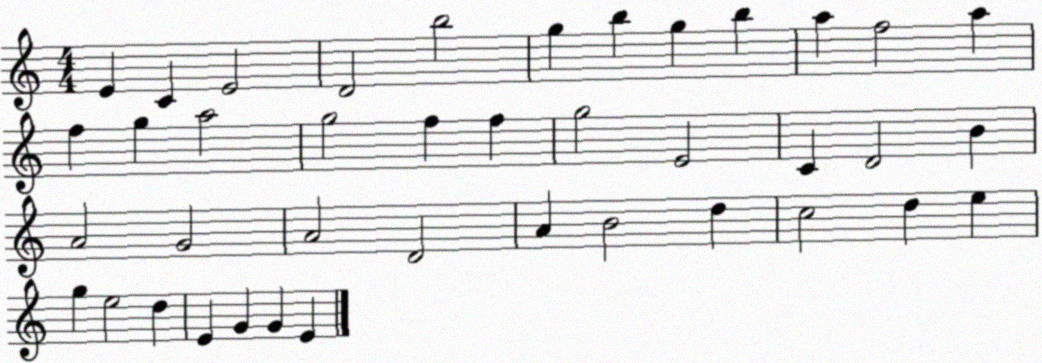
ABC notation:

X:1
T:
M:4/4
L:1/8
K:C
E2 C2 E4 | D4 b4 | g2 b2 g2 b2 | a2 f4 a2 |
f2 g2 a4 | g4 f2 f2 | g4 E4 | C2 D4 B2 |
A4 G4 | A4 D4 | A2 B4 d2 | c4 d2 e2 |
g2 e4 d2 | E2 G2 G2 E2 |]